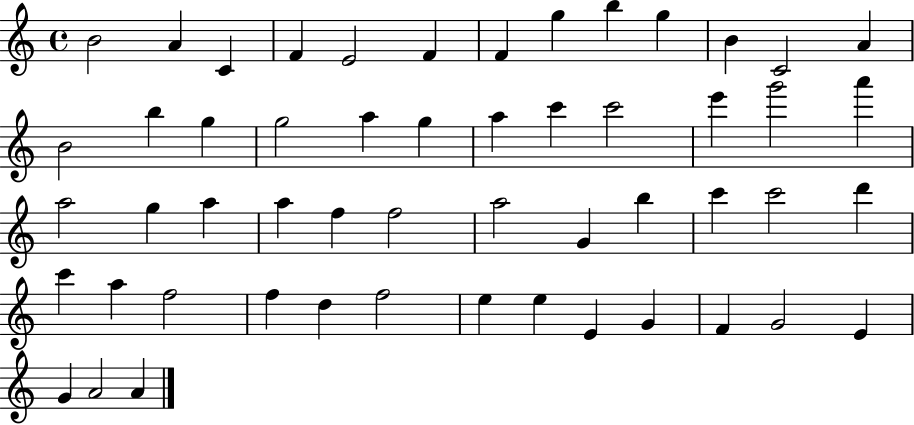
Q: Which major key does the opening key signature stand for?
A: C major